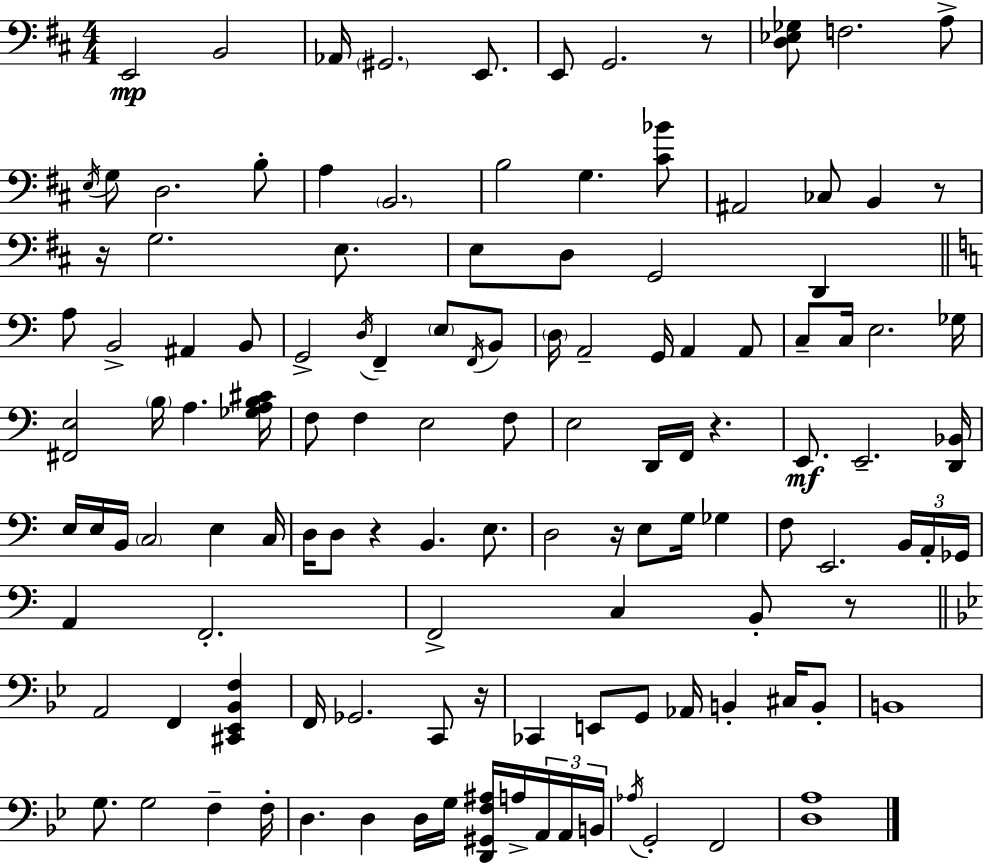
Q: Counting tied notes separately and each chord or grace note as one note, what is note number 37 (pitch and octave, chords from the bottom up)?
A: F2